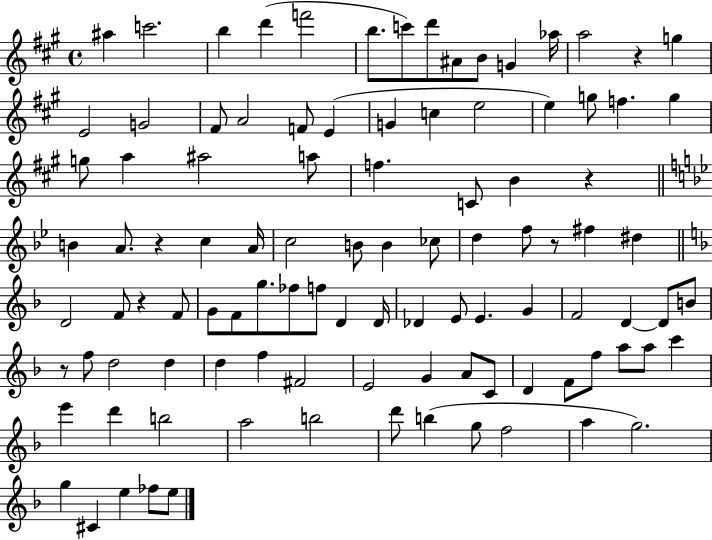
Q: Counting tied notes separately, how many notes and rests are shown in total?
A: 102